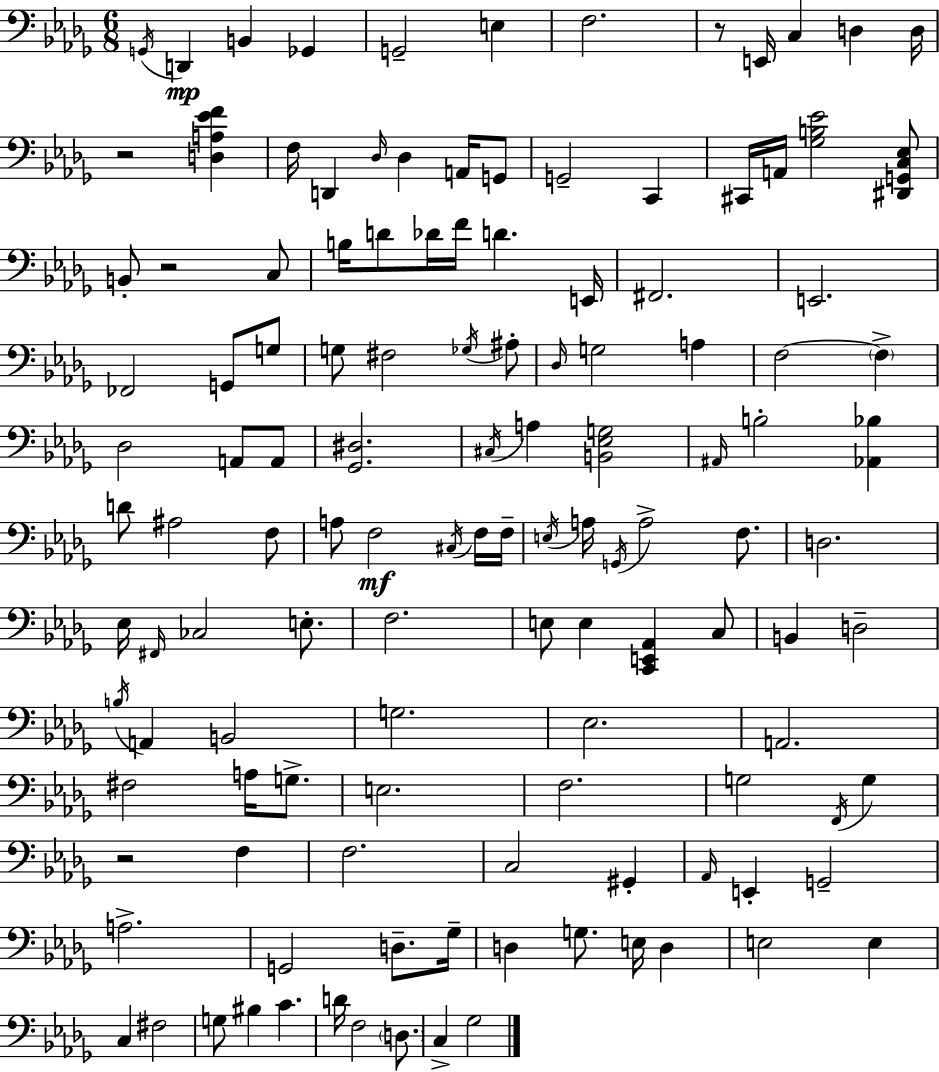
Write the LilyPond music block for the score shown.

{
  \clef bass
  \numericTimeSignature
  \time 6/8
  \key bes \minor
  \acciaccatura { g,16 }\mp d,4 b,4 ges,4 | g,2-- e4 | f2. | r8 e,16 c4 d4 d16 | \break r2 <d a ees' f'>4 | f16 d,4 \grace { des16 } des4 a,16 g,8 | g,2-- c,4 | cis,16 a,16 <ges b ees'>2 <dis, g, c ees>8 | \break b,8-. r2 c8 | b16 d'8 des'16 f'16 d'4. e,16 | fis,2. | e,2. | \break fes,2 g,8 g8 | g8 fis2 \acciaccatura { ges16 } ais8-. | \grace { des16 } g2 a4 | f2~ \parenthesize f4-> | \break des2 a,8 a,8 | <ges, dis>2. | \acciaccatura { cis16 } a4 <b, ees g>2 | \grace { ais,16 } b2-. <aes, bes>4 | \break d'8 ais2 f8 | a8 f2\mf \acciaccatura { cis16 } f16 f16-- | \acciaccatura { e16 } a16 \acciaccatura { g,16 } a2-> f8. | d2. | \break ees16 \grace { fis,16 } ces2 e8.-. | f2. | e8 e4 <c, e, aes,>4 c8 | b,4 d2-- | \break \acciaccatura { b16 } a,4 b,2 | g2. | ees2. | a,2. | \break fis2 a16 g8.-> | e2. | f2. | g2 \acciaccatura { f,16 } g4 | \break r2 f4 | f2. | c2 gis,4-. | \grace { aes,16 } e,4-. g,2-- | \break a2.-> | g,2 d8.-- ges16-- | d4 g8. e16 d4 | e2 e4 | \break c4 fis2 | g8 bis4 c'4. | d'16 f2 \parenthesize d8. | c4-> ges2 | \break \bar "|."
}